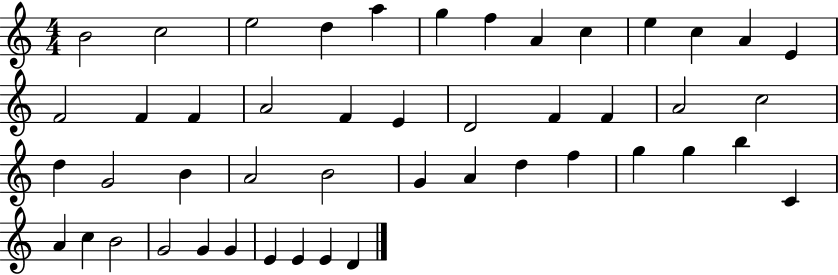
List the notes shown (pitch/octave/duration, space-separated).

B4/h C5/h E5/h D5/q A5/q G5/q F5/q A4/q C5/q E5/q C5/q A4/q E4/q F4/h F4/q F4/q A4/h F4/q E4/q D4/h F4/q F4/q A4/h C5/h D5/q G4/h B4/q A4/h B4/h G4/q A4/q D5/q F5/q G5/q G5/q B5/q C4/q A4/q C5/q B4/h G4/h G4/q G4/q E4/q E4/q E4/q D4/q